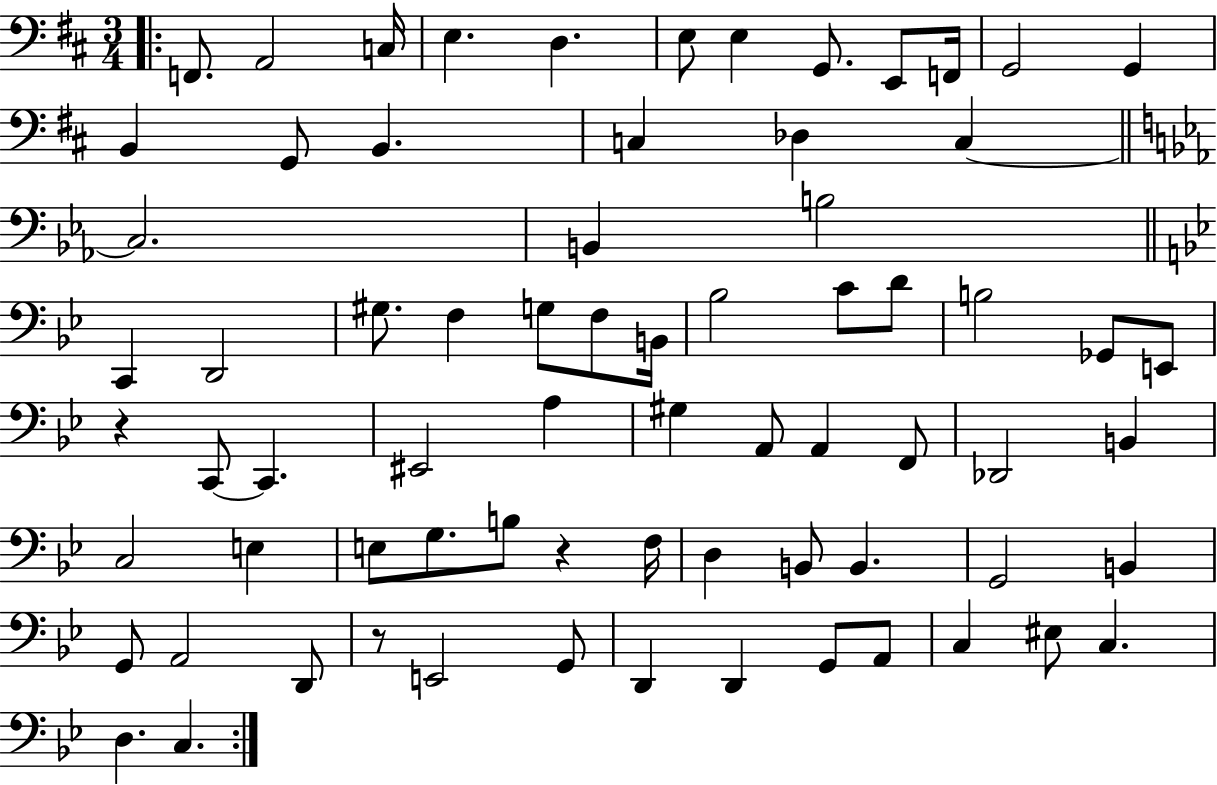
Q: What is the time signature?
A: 3/4